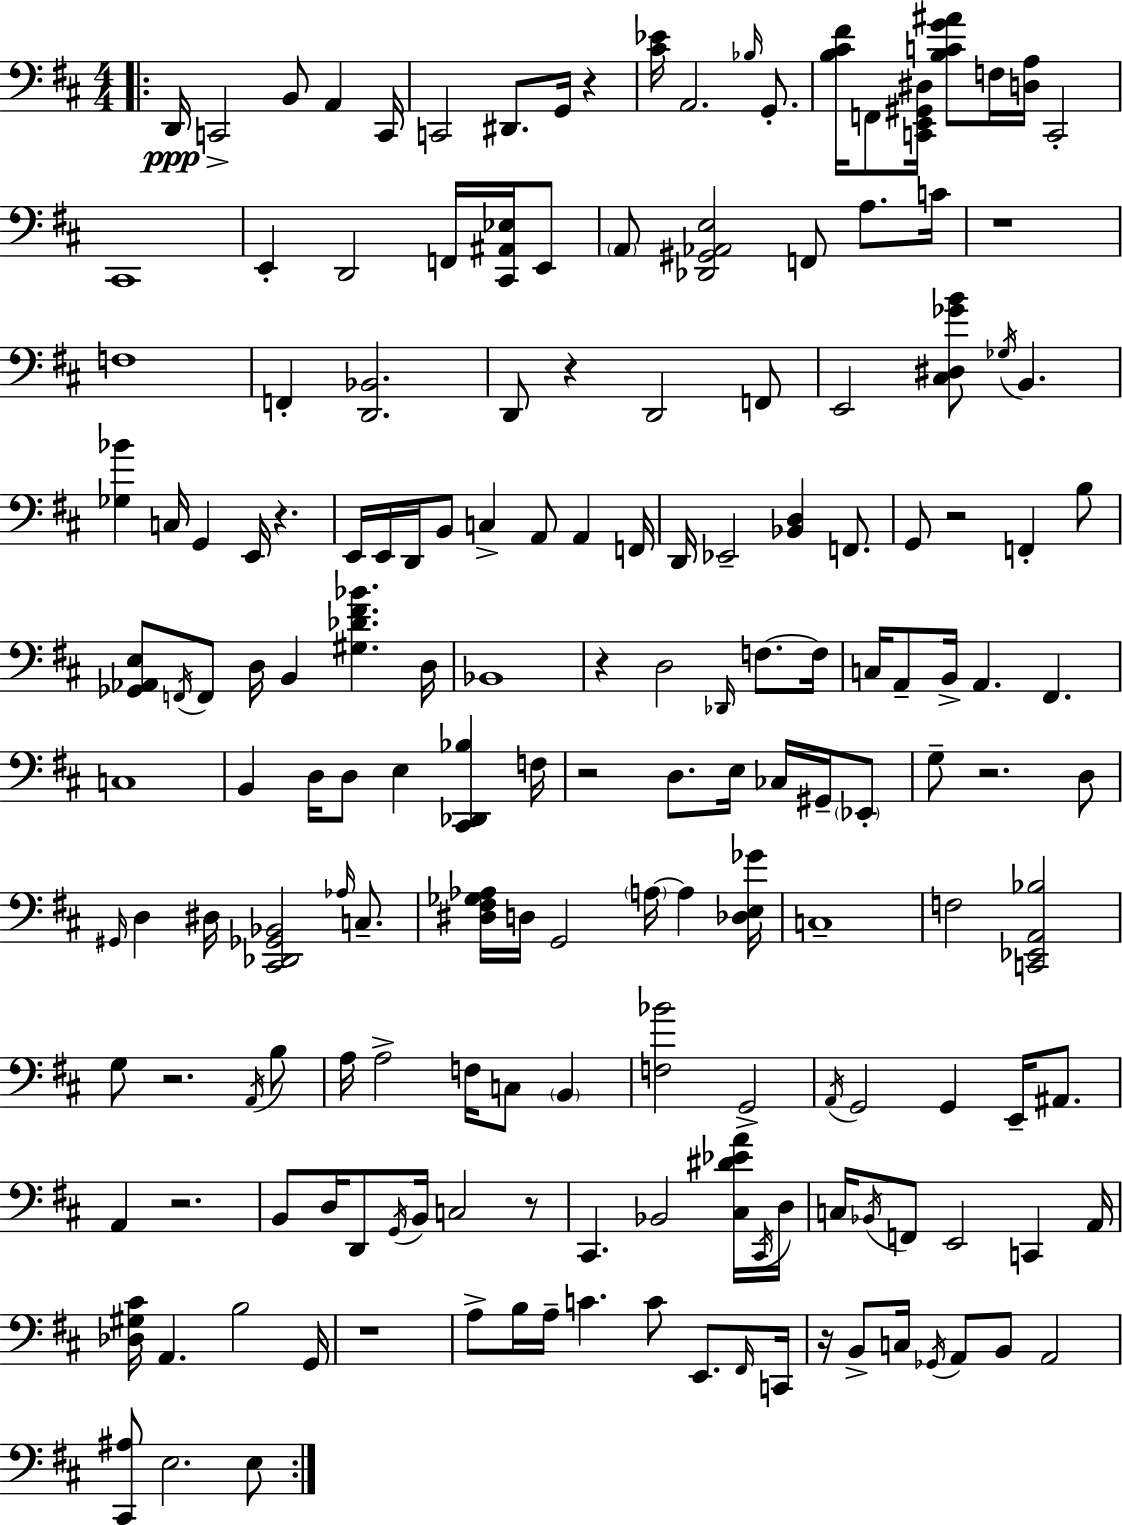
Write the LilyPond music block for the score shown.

{
  \clef bass
  \numericTimeSignature
  \time 4/4
  \key d \major
  \repeat volta 2 { \bar ".|:" d,16\ppp c,2-> b,8 a,4 c,16 | c,2 dis,8. g,16 r4 | <cis' ees'>16 a,2. \grace { bes16 } g,8.-. | <b cis' fis'>16 f,8 <c, e, gis, dis>16 <b c' g' ais'>8 f16 <d a>16 c,2-. | \break cis,1 | e,4-. d,2 f,16 <cis, ais, ees>16 e,8 | \parenthesize a,8 <des, gis, aes, e>2 f,8 a8. c'16 | r1 | \break f1 | f,4-. <d, bes,>2. | d,8 r4 d,2 f,8 | e,2 <cis dis ges' b'>8 \acciaccatura { ges16 } b,4. | \break <ges bes'>4 c16 g,4 e,16 r4. | e,16 e,16 d,16 b,8 c4-> a,8 a,4 f,16 | d,16 ees,2-- <bes, d>4 f,8. | g,8 r2 f,4-. b8 | \break <ges, aes, e>8 \acciaccatura { f,16 } f,8 d16 b,4 <gis des' fis' bes'>4. d16 | bes,1 | r4 d2 \grace { des,16 } f8.~ f16 | c16 a,8-- b,16-> a,4. fis,4. | \break c1 | b,4 d16 d8 e4 <cis, des, bes>4 f16 | r2 d8. e16 ces16 gis,16-- \parenthesize ees,8-. | g8-- r2. d8 | \break \grace { gis,16 } d4 dis16 <cis, des, ges, bes,>2 \grace { aes16 } c8.-- | <dis fis ges aes>16 d16 g,2 \parenthesize a16~ a4 <des e ges'>16 | c1-- | f2 <c, ees, a, bes>2 | \break g8 r2. \acciaccatura { a,16 } b8 | a16 a2-> f16 c8 \parenthesize b,4 | <f bes'>2 g,2-> | \acciaccatura { a,16 } g,2 g,4 e,16-- ais,8. | \break a,4 r2. | b,8 d16 d,8 \acciaccatura { g,16 } b,16 c2 r8 | cis,4. bes,2 <cis dis' ees' a'>16 \acciaccatura { cis,16 } d16 | c16 \acciaccatura { bes,16 } f,8 e,2 c,4 a,16 | \break <des gis cis'>16 a,4. b2 g,16 | r1 | a8-> b16 a16-- c'4. c'8 e,8. \grace { fis,16 } c,16 | r16 b,8-> c16 \acciaccatura { ges,16 } a,8 b,8 a,2 | \break <cis, ais>8 e2. e8 | }
}